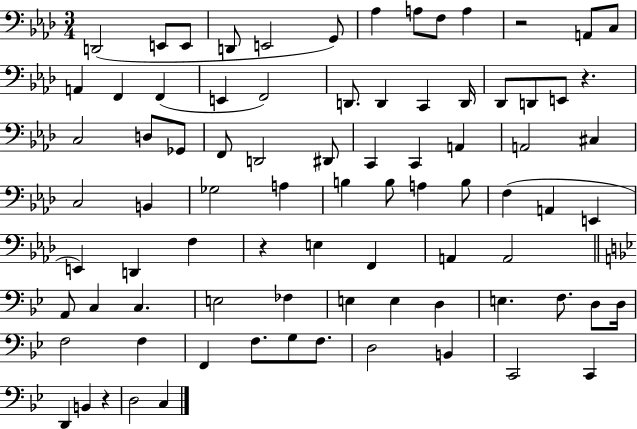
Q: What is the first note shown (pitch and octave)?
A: D2